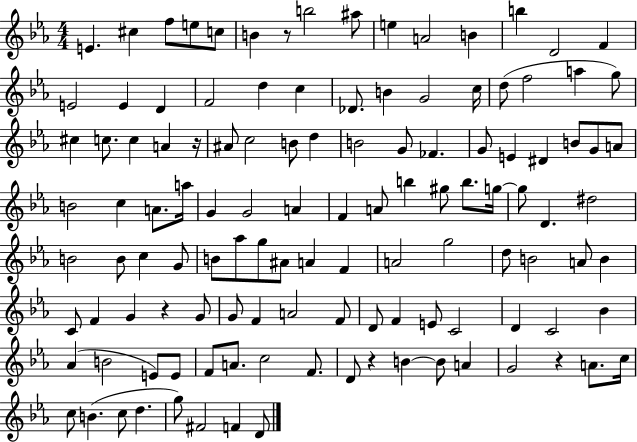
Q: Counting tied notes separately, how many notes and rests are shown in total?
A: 120